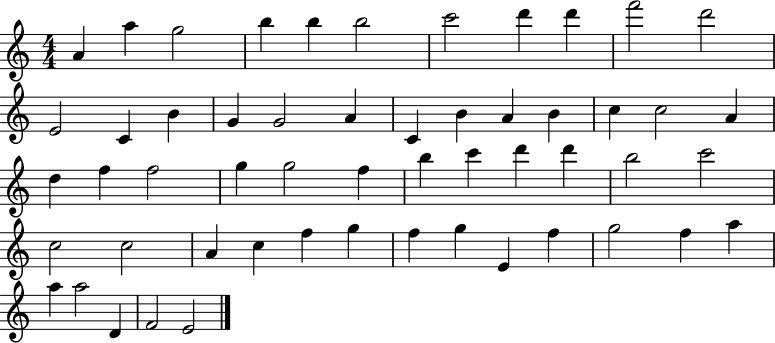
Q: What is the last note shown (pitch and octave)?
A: E4